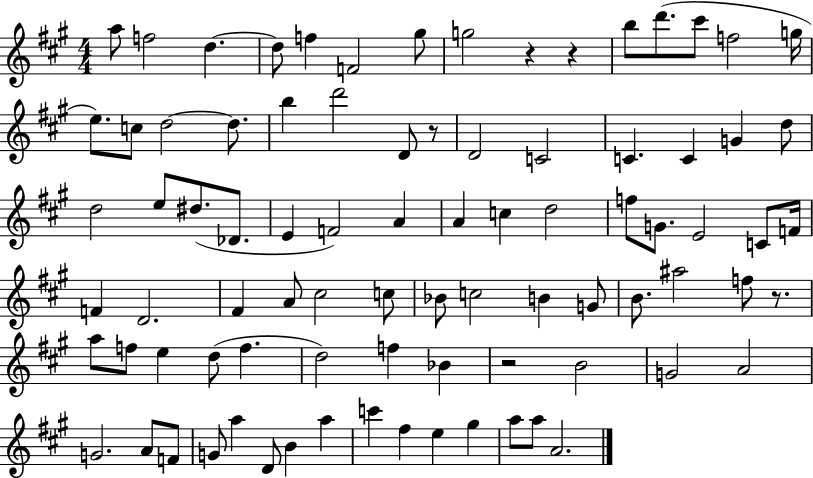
A5/e F5/h D5/q. D5/e F5/q F4/h G#5/e G5/h R/q R/q B5/e D6/e. C#6/e F5/h G5/s E5/e. C5/e D5/h D5/e. B5/q D6/h D4/e R/e D4/h C4/h C4/q. C4/q G4/q D5/e D5/h E5/e D#5/e. Db4/e. E4/q F4/h A4/q A4/q C5/q D5/h F5/e G4/e. E4/h C4/e F4/s F4/q D4/h. F#4/q A4/e C#5/h C5/e Bb4/e C5/h B4/q G4/e B4/e. A#5/h F5/e R/e. A5/e F5/e E5/q D5/e F5/q. D5/h F5/q Bb4/q R/h B4/h G4/h A4/h G4/h. A4/e F4/e G4/e A5/q D4/e B4/q A5/q C6/q F#5/q E5/q G#5/q A5/e A5/e A4/h.